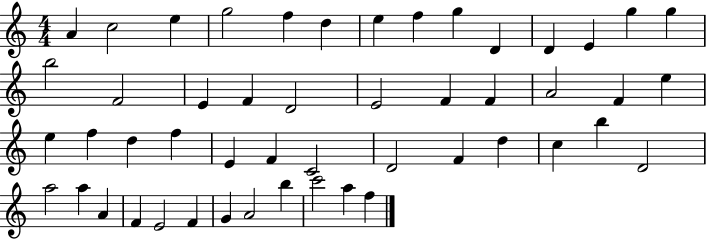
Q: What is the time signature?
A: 4/4